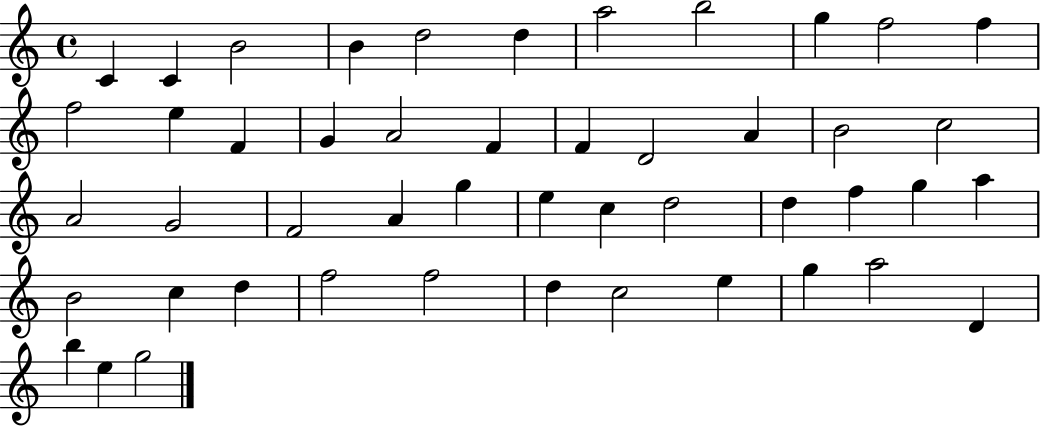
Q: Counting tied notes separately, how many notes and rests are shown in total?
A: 48